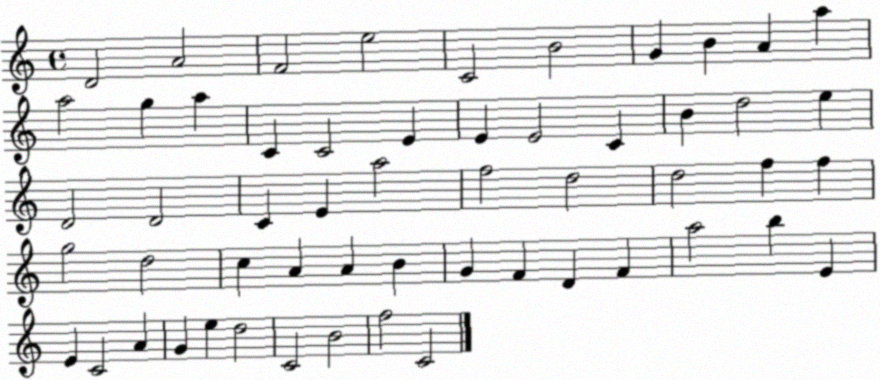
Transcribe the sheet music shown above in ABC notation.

X:1
T:
M:C
L:1/8
K:C
D4 A4 | F4 e4 | C4 B4 | G2 B2 A2 a2 |
a4 g2 a2 | C2 C4 E2 | E2 E4 C2 | B2 d4 e2 |
D4 D4 | C2 E2 a4 | f4 d4 | d4 f2 f2 |
g4 d4 | c2 A2 A2 B2 | G2 F2 D2 F2 | a4 b2 E2 |
E2 C4 A2 | G2 e2 d4 | C4 B4 | f4 C4 |]